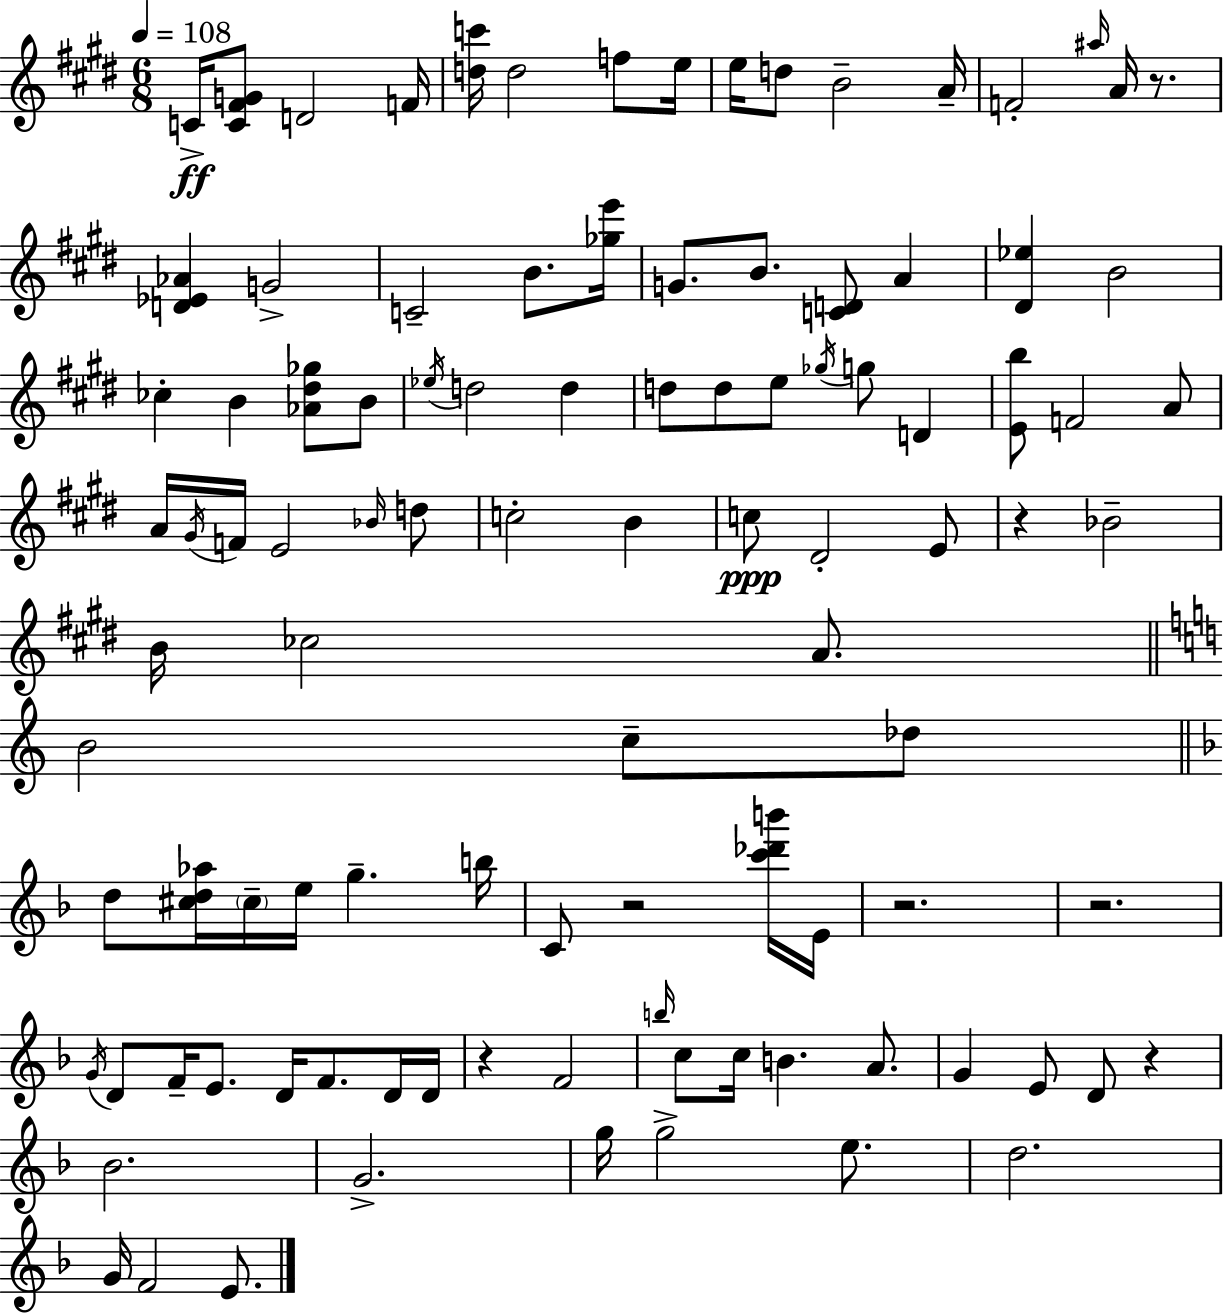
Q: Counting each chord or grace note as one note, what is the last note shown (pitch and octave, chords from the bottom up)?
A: E4